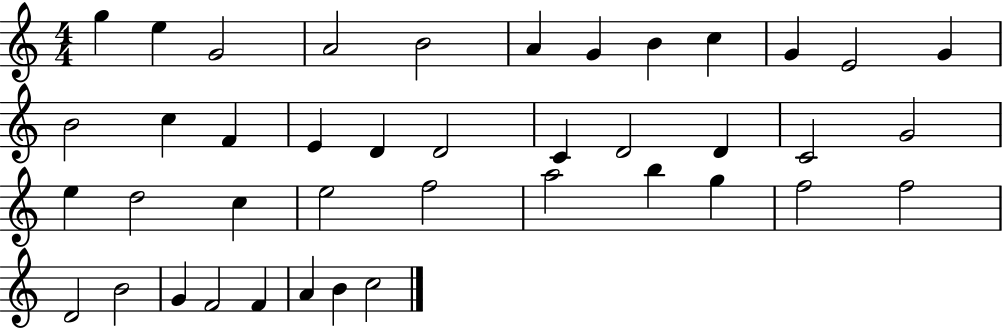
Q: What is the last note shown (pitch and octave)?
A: C5